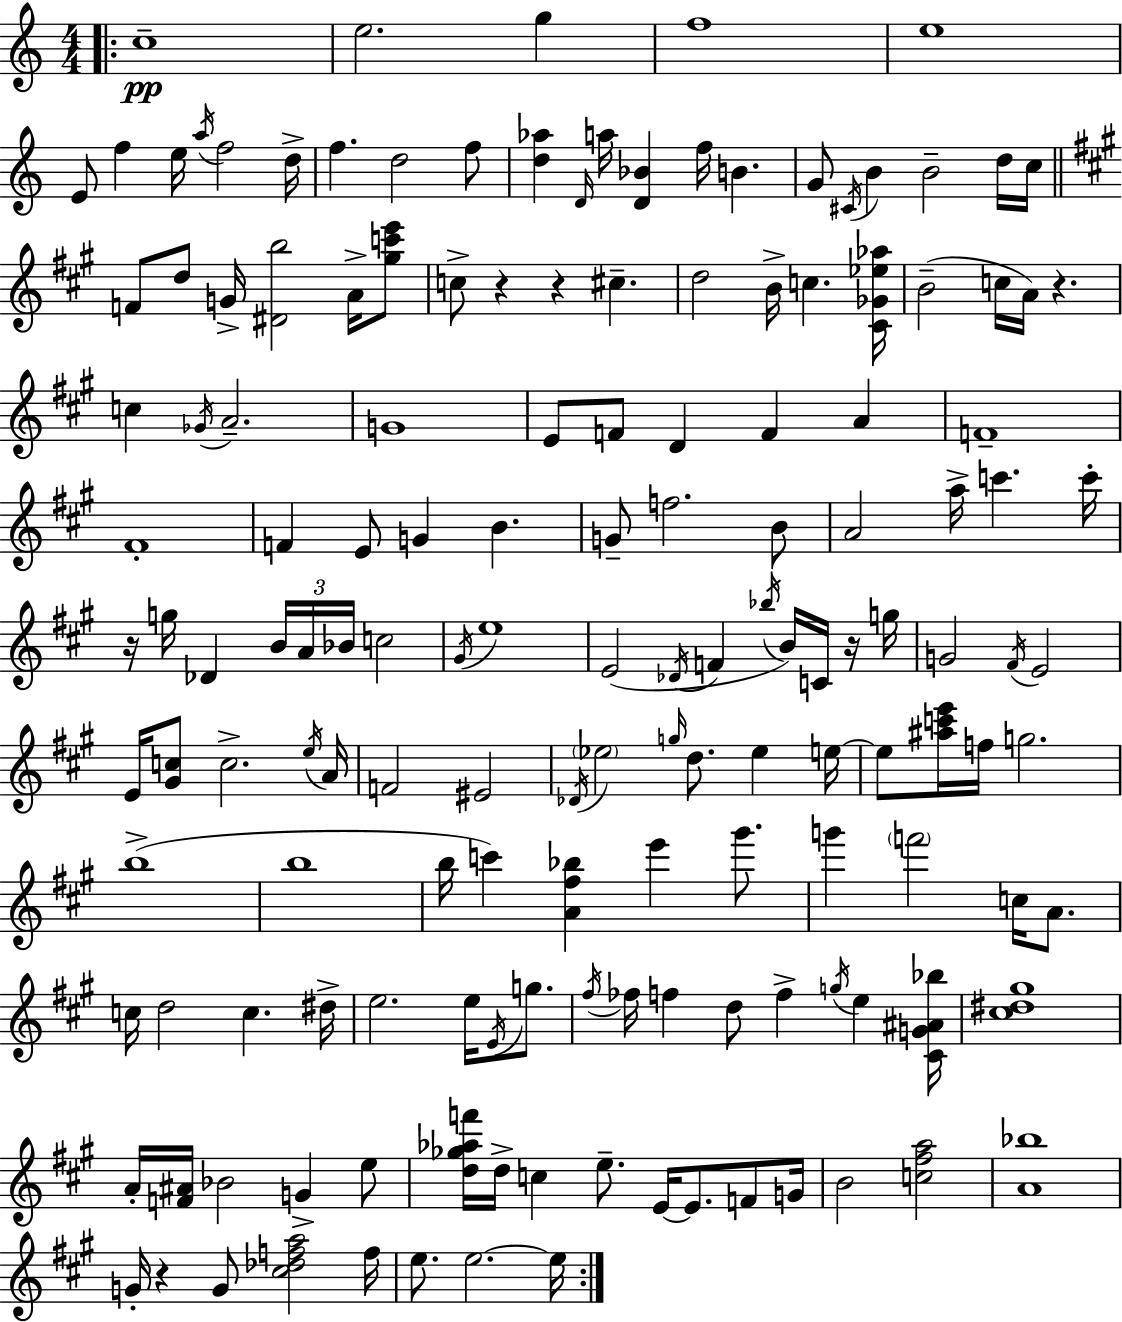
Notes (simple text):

C5/w E5/h. G5/q F5/w E5/w E4/e F5/q E5/s {A5/s} F5/h D5/s F5/q. D5/h F5/e [D5,Ab5]/q {D4/s} A5/s [D4,Bb4]/q F5/s B4/q. G4/e {C#4/s} B4/q B4/h D5/s C5/s F4/e D5/e G4/s [D#4,B5]/h A4/s [G#5,C6,E6]/e C5/e R/q R/q C#5/q. D5/h B4/s C5/q. [C#4,Gb4,Eb5,Ab5]/s B4/h C5/s A4/s R/q. C5/q {Gb4/s} A4/h. G4/w E4/e F4/e D4/q F4/q A4/q F4/w F#4/w F4/q E4/e G4/q B4/q. G4/e F5/h. B4/e A4/h A5/s C6/q. C6/s R/s G5/s Db4/q 3(B4/s A4/s Bb4/s) C5/h {G#4/s} E5/w E4/h {Db4/s} F4/q {Bb5/s} B4/s C4/s R/s G5/s G4/h {F#4/s} E4/h E4/s [G#4,C5]/e C5/h. {E5/s} A4/s F4/h E#4/h {Db4/s} Eb5/h {G5/s} D5/e. Eb5/q E5/s E5/e [A#5,C6,E6]/s F5/s G5/h. B5/w B5/w B5/s C6/q [A4,F#5,Bb5]/q E6/q G#6/e. G6/q F6/h C5/s A4/e. C5/s D5/h C5/q. D#5/s E5/h. E5/s {E4/s} G5/e. {F#5/s} Fb5/s F5/q D5/e F5/q {G5/s} E5/q [C#4,G4,A#4,Bb5]/s [C#5,D#5,G#5]/w A4/s [F4,A#4]/s Bb4/h G4/q E5/e [D5,Gb5,Ab5,F6]/s D5/s C5/q E5/e. E4/s E4/e. F4/e G4/s B4/h [C5,F#5,A5]/h [A4,Bb5]/w G4/s R/q G4/e [C#5,Db5,F5,A5]/h F5/s E5/e. E5/h. E5/s